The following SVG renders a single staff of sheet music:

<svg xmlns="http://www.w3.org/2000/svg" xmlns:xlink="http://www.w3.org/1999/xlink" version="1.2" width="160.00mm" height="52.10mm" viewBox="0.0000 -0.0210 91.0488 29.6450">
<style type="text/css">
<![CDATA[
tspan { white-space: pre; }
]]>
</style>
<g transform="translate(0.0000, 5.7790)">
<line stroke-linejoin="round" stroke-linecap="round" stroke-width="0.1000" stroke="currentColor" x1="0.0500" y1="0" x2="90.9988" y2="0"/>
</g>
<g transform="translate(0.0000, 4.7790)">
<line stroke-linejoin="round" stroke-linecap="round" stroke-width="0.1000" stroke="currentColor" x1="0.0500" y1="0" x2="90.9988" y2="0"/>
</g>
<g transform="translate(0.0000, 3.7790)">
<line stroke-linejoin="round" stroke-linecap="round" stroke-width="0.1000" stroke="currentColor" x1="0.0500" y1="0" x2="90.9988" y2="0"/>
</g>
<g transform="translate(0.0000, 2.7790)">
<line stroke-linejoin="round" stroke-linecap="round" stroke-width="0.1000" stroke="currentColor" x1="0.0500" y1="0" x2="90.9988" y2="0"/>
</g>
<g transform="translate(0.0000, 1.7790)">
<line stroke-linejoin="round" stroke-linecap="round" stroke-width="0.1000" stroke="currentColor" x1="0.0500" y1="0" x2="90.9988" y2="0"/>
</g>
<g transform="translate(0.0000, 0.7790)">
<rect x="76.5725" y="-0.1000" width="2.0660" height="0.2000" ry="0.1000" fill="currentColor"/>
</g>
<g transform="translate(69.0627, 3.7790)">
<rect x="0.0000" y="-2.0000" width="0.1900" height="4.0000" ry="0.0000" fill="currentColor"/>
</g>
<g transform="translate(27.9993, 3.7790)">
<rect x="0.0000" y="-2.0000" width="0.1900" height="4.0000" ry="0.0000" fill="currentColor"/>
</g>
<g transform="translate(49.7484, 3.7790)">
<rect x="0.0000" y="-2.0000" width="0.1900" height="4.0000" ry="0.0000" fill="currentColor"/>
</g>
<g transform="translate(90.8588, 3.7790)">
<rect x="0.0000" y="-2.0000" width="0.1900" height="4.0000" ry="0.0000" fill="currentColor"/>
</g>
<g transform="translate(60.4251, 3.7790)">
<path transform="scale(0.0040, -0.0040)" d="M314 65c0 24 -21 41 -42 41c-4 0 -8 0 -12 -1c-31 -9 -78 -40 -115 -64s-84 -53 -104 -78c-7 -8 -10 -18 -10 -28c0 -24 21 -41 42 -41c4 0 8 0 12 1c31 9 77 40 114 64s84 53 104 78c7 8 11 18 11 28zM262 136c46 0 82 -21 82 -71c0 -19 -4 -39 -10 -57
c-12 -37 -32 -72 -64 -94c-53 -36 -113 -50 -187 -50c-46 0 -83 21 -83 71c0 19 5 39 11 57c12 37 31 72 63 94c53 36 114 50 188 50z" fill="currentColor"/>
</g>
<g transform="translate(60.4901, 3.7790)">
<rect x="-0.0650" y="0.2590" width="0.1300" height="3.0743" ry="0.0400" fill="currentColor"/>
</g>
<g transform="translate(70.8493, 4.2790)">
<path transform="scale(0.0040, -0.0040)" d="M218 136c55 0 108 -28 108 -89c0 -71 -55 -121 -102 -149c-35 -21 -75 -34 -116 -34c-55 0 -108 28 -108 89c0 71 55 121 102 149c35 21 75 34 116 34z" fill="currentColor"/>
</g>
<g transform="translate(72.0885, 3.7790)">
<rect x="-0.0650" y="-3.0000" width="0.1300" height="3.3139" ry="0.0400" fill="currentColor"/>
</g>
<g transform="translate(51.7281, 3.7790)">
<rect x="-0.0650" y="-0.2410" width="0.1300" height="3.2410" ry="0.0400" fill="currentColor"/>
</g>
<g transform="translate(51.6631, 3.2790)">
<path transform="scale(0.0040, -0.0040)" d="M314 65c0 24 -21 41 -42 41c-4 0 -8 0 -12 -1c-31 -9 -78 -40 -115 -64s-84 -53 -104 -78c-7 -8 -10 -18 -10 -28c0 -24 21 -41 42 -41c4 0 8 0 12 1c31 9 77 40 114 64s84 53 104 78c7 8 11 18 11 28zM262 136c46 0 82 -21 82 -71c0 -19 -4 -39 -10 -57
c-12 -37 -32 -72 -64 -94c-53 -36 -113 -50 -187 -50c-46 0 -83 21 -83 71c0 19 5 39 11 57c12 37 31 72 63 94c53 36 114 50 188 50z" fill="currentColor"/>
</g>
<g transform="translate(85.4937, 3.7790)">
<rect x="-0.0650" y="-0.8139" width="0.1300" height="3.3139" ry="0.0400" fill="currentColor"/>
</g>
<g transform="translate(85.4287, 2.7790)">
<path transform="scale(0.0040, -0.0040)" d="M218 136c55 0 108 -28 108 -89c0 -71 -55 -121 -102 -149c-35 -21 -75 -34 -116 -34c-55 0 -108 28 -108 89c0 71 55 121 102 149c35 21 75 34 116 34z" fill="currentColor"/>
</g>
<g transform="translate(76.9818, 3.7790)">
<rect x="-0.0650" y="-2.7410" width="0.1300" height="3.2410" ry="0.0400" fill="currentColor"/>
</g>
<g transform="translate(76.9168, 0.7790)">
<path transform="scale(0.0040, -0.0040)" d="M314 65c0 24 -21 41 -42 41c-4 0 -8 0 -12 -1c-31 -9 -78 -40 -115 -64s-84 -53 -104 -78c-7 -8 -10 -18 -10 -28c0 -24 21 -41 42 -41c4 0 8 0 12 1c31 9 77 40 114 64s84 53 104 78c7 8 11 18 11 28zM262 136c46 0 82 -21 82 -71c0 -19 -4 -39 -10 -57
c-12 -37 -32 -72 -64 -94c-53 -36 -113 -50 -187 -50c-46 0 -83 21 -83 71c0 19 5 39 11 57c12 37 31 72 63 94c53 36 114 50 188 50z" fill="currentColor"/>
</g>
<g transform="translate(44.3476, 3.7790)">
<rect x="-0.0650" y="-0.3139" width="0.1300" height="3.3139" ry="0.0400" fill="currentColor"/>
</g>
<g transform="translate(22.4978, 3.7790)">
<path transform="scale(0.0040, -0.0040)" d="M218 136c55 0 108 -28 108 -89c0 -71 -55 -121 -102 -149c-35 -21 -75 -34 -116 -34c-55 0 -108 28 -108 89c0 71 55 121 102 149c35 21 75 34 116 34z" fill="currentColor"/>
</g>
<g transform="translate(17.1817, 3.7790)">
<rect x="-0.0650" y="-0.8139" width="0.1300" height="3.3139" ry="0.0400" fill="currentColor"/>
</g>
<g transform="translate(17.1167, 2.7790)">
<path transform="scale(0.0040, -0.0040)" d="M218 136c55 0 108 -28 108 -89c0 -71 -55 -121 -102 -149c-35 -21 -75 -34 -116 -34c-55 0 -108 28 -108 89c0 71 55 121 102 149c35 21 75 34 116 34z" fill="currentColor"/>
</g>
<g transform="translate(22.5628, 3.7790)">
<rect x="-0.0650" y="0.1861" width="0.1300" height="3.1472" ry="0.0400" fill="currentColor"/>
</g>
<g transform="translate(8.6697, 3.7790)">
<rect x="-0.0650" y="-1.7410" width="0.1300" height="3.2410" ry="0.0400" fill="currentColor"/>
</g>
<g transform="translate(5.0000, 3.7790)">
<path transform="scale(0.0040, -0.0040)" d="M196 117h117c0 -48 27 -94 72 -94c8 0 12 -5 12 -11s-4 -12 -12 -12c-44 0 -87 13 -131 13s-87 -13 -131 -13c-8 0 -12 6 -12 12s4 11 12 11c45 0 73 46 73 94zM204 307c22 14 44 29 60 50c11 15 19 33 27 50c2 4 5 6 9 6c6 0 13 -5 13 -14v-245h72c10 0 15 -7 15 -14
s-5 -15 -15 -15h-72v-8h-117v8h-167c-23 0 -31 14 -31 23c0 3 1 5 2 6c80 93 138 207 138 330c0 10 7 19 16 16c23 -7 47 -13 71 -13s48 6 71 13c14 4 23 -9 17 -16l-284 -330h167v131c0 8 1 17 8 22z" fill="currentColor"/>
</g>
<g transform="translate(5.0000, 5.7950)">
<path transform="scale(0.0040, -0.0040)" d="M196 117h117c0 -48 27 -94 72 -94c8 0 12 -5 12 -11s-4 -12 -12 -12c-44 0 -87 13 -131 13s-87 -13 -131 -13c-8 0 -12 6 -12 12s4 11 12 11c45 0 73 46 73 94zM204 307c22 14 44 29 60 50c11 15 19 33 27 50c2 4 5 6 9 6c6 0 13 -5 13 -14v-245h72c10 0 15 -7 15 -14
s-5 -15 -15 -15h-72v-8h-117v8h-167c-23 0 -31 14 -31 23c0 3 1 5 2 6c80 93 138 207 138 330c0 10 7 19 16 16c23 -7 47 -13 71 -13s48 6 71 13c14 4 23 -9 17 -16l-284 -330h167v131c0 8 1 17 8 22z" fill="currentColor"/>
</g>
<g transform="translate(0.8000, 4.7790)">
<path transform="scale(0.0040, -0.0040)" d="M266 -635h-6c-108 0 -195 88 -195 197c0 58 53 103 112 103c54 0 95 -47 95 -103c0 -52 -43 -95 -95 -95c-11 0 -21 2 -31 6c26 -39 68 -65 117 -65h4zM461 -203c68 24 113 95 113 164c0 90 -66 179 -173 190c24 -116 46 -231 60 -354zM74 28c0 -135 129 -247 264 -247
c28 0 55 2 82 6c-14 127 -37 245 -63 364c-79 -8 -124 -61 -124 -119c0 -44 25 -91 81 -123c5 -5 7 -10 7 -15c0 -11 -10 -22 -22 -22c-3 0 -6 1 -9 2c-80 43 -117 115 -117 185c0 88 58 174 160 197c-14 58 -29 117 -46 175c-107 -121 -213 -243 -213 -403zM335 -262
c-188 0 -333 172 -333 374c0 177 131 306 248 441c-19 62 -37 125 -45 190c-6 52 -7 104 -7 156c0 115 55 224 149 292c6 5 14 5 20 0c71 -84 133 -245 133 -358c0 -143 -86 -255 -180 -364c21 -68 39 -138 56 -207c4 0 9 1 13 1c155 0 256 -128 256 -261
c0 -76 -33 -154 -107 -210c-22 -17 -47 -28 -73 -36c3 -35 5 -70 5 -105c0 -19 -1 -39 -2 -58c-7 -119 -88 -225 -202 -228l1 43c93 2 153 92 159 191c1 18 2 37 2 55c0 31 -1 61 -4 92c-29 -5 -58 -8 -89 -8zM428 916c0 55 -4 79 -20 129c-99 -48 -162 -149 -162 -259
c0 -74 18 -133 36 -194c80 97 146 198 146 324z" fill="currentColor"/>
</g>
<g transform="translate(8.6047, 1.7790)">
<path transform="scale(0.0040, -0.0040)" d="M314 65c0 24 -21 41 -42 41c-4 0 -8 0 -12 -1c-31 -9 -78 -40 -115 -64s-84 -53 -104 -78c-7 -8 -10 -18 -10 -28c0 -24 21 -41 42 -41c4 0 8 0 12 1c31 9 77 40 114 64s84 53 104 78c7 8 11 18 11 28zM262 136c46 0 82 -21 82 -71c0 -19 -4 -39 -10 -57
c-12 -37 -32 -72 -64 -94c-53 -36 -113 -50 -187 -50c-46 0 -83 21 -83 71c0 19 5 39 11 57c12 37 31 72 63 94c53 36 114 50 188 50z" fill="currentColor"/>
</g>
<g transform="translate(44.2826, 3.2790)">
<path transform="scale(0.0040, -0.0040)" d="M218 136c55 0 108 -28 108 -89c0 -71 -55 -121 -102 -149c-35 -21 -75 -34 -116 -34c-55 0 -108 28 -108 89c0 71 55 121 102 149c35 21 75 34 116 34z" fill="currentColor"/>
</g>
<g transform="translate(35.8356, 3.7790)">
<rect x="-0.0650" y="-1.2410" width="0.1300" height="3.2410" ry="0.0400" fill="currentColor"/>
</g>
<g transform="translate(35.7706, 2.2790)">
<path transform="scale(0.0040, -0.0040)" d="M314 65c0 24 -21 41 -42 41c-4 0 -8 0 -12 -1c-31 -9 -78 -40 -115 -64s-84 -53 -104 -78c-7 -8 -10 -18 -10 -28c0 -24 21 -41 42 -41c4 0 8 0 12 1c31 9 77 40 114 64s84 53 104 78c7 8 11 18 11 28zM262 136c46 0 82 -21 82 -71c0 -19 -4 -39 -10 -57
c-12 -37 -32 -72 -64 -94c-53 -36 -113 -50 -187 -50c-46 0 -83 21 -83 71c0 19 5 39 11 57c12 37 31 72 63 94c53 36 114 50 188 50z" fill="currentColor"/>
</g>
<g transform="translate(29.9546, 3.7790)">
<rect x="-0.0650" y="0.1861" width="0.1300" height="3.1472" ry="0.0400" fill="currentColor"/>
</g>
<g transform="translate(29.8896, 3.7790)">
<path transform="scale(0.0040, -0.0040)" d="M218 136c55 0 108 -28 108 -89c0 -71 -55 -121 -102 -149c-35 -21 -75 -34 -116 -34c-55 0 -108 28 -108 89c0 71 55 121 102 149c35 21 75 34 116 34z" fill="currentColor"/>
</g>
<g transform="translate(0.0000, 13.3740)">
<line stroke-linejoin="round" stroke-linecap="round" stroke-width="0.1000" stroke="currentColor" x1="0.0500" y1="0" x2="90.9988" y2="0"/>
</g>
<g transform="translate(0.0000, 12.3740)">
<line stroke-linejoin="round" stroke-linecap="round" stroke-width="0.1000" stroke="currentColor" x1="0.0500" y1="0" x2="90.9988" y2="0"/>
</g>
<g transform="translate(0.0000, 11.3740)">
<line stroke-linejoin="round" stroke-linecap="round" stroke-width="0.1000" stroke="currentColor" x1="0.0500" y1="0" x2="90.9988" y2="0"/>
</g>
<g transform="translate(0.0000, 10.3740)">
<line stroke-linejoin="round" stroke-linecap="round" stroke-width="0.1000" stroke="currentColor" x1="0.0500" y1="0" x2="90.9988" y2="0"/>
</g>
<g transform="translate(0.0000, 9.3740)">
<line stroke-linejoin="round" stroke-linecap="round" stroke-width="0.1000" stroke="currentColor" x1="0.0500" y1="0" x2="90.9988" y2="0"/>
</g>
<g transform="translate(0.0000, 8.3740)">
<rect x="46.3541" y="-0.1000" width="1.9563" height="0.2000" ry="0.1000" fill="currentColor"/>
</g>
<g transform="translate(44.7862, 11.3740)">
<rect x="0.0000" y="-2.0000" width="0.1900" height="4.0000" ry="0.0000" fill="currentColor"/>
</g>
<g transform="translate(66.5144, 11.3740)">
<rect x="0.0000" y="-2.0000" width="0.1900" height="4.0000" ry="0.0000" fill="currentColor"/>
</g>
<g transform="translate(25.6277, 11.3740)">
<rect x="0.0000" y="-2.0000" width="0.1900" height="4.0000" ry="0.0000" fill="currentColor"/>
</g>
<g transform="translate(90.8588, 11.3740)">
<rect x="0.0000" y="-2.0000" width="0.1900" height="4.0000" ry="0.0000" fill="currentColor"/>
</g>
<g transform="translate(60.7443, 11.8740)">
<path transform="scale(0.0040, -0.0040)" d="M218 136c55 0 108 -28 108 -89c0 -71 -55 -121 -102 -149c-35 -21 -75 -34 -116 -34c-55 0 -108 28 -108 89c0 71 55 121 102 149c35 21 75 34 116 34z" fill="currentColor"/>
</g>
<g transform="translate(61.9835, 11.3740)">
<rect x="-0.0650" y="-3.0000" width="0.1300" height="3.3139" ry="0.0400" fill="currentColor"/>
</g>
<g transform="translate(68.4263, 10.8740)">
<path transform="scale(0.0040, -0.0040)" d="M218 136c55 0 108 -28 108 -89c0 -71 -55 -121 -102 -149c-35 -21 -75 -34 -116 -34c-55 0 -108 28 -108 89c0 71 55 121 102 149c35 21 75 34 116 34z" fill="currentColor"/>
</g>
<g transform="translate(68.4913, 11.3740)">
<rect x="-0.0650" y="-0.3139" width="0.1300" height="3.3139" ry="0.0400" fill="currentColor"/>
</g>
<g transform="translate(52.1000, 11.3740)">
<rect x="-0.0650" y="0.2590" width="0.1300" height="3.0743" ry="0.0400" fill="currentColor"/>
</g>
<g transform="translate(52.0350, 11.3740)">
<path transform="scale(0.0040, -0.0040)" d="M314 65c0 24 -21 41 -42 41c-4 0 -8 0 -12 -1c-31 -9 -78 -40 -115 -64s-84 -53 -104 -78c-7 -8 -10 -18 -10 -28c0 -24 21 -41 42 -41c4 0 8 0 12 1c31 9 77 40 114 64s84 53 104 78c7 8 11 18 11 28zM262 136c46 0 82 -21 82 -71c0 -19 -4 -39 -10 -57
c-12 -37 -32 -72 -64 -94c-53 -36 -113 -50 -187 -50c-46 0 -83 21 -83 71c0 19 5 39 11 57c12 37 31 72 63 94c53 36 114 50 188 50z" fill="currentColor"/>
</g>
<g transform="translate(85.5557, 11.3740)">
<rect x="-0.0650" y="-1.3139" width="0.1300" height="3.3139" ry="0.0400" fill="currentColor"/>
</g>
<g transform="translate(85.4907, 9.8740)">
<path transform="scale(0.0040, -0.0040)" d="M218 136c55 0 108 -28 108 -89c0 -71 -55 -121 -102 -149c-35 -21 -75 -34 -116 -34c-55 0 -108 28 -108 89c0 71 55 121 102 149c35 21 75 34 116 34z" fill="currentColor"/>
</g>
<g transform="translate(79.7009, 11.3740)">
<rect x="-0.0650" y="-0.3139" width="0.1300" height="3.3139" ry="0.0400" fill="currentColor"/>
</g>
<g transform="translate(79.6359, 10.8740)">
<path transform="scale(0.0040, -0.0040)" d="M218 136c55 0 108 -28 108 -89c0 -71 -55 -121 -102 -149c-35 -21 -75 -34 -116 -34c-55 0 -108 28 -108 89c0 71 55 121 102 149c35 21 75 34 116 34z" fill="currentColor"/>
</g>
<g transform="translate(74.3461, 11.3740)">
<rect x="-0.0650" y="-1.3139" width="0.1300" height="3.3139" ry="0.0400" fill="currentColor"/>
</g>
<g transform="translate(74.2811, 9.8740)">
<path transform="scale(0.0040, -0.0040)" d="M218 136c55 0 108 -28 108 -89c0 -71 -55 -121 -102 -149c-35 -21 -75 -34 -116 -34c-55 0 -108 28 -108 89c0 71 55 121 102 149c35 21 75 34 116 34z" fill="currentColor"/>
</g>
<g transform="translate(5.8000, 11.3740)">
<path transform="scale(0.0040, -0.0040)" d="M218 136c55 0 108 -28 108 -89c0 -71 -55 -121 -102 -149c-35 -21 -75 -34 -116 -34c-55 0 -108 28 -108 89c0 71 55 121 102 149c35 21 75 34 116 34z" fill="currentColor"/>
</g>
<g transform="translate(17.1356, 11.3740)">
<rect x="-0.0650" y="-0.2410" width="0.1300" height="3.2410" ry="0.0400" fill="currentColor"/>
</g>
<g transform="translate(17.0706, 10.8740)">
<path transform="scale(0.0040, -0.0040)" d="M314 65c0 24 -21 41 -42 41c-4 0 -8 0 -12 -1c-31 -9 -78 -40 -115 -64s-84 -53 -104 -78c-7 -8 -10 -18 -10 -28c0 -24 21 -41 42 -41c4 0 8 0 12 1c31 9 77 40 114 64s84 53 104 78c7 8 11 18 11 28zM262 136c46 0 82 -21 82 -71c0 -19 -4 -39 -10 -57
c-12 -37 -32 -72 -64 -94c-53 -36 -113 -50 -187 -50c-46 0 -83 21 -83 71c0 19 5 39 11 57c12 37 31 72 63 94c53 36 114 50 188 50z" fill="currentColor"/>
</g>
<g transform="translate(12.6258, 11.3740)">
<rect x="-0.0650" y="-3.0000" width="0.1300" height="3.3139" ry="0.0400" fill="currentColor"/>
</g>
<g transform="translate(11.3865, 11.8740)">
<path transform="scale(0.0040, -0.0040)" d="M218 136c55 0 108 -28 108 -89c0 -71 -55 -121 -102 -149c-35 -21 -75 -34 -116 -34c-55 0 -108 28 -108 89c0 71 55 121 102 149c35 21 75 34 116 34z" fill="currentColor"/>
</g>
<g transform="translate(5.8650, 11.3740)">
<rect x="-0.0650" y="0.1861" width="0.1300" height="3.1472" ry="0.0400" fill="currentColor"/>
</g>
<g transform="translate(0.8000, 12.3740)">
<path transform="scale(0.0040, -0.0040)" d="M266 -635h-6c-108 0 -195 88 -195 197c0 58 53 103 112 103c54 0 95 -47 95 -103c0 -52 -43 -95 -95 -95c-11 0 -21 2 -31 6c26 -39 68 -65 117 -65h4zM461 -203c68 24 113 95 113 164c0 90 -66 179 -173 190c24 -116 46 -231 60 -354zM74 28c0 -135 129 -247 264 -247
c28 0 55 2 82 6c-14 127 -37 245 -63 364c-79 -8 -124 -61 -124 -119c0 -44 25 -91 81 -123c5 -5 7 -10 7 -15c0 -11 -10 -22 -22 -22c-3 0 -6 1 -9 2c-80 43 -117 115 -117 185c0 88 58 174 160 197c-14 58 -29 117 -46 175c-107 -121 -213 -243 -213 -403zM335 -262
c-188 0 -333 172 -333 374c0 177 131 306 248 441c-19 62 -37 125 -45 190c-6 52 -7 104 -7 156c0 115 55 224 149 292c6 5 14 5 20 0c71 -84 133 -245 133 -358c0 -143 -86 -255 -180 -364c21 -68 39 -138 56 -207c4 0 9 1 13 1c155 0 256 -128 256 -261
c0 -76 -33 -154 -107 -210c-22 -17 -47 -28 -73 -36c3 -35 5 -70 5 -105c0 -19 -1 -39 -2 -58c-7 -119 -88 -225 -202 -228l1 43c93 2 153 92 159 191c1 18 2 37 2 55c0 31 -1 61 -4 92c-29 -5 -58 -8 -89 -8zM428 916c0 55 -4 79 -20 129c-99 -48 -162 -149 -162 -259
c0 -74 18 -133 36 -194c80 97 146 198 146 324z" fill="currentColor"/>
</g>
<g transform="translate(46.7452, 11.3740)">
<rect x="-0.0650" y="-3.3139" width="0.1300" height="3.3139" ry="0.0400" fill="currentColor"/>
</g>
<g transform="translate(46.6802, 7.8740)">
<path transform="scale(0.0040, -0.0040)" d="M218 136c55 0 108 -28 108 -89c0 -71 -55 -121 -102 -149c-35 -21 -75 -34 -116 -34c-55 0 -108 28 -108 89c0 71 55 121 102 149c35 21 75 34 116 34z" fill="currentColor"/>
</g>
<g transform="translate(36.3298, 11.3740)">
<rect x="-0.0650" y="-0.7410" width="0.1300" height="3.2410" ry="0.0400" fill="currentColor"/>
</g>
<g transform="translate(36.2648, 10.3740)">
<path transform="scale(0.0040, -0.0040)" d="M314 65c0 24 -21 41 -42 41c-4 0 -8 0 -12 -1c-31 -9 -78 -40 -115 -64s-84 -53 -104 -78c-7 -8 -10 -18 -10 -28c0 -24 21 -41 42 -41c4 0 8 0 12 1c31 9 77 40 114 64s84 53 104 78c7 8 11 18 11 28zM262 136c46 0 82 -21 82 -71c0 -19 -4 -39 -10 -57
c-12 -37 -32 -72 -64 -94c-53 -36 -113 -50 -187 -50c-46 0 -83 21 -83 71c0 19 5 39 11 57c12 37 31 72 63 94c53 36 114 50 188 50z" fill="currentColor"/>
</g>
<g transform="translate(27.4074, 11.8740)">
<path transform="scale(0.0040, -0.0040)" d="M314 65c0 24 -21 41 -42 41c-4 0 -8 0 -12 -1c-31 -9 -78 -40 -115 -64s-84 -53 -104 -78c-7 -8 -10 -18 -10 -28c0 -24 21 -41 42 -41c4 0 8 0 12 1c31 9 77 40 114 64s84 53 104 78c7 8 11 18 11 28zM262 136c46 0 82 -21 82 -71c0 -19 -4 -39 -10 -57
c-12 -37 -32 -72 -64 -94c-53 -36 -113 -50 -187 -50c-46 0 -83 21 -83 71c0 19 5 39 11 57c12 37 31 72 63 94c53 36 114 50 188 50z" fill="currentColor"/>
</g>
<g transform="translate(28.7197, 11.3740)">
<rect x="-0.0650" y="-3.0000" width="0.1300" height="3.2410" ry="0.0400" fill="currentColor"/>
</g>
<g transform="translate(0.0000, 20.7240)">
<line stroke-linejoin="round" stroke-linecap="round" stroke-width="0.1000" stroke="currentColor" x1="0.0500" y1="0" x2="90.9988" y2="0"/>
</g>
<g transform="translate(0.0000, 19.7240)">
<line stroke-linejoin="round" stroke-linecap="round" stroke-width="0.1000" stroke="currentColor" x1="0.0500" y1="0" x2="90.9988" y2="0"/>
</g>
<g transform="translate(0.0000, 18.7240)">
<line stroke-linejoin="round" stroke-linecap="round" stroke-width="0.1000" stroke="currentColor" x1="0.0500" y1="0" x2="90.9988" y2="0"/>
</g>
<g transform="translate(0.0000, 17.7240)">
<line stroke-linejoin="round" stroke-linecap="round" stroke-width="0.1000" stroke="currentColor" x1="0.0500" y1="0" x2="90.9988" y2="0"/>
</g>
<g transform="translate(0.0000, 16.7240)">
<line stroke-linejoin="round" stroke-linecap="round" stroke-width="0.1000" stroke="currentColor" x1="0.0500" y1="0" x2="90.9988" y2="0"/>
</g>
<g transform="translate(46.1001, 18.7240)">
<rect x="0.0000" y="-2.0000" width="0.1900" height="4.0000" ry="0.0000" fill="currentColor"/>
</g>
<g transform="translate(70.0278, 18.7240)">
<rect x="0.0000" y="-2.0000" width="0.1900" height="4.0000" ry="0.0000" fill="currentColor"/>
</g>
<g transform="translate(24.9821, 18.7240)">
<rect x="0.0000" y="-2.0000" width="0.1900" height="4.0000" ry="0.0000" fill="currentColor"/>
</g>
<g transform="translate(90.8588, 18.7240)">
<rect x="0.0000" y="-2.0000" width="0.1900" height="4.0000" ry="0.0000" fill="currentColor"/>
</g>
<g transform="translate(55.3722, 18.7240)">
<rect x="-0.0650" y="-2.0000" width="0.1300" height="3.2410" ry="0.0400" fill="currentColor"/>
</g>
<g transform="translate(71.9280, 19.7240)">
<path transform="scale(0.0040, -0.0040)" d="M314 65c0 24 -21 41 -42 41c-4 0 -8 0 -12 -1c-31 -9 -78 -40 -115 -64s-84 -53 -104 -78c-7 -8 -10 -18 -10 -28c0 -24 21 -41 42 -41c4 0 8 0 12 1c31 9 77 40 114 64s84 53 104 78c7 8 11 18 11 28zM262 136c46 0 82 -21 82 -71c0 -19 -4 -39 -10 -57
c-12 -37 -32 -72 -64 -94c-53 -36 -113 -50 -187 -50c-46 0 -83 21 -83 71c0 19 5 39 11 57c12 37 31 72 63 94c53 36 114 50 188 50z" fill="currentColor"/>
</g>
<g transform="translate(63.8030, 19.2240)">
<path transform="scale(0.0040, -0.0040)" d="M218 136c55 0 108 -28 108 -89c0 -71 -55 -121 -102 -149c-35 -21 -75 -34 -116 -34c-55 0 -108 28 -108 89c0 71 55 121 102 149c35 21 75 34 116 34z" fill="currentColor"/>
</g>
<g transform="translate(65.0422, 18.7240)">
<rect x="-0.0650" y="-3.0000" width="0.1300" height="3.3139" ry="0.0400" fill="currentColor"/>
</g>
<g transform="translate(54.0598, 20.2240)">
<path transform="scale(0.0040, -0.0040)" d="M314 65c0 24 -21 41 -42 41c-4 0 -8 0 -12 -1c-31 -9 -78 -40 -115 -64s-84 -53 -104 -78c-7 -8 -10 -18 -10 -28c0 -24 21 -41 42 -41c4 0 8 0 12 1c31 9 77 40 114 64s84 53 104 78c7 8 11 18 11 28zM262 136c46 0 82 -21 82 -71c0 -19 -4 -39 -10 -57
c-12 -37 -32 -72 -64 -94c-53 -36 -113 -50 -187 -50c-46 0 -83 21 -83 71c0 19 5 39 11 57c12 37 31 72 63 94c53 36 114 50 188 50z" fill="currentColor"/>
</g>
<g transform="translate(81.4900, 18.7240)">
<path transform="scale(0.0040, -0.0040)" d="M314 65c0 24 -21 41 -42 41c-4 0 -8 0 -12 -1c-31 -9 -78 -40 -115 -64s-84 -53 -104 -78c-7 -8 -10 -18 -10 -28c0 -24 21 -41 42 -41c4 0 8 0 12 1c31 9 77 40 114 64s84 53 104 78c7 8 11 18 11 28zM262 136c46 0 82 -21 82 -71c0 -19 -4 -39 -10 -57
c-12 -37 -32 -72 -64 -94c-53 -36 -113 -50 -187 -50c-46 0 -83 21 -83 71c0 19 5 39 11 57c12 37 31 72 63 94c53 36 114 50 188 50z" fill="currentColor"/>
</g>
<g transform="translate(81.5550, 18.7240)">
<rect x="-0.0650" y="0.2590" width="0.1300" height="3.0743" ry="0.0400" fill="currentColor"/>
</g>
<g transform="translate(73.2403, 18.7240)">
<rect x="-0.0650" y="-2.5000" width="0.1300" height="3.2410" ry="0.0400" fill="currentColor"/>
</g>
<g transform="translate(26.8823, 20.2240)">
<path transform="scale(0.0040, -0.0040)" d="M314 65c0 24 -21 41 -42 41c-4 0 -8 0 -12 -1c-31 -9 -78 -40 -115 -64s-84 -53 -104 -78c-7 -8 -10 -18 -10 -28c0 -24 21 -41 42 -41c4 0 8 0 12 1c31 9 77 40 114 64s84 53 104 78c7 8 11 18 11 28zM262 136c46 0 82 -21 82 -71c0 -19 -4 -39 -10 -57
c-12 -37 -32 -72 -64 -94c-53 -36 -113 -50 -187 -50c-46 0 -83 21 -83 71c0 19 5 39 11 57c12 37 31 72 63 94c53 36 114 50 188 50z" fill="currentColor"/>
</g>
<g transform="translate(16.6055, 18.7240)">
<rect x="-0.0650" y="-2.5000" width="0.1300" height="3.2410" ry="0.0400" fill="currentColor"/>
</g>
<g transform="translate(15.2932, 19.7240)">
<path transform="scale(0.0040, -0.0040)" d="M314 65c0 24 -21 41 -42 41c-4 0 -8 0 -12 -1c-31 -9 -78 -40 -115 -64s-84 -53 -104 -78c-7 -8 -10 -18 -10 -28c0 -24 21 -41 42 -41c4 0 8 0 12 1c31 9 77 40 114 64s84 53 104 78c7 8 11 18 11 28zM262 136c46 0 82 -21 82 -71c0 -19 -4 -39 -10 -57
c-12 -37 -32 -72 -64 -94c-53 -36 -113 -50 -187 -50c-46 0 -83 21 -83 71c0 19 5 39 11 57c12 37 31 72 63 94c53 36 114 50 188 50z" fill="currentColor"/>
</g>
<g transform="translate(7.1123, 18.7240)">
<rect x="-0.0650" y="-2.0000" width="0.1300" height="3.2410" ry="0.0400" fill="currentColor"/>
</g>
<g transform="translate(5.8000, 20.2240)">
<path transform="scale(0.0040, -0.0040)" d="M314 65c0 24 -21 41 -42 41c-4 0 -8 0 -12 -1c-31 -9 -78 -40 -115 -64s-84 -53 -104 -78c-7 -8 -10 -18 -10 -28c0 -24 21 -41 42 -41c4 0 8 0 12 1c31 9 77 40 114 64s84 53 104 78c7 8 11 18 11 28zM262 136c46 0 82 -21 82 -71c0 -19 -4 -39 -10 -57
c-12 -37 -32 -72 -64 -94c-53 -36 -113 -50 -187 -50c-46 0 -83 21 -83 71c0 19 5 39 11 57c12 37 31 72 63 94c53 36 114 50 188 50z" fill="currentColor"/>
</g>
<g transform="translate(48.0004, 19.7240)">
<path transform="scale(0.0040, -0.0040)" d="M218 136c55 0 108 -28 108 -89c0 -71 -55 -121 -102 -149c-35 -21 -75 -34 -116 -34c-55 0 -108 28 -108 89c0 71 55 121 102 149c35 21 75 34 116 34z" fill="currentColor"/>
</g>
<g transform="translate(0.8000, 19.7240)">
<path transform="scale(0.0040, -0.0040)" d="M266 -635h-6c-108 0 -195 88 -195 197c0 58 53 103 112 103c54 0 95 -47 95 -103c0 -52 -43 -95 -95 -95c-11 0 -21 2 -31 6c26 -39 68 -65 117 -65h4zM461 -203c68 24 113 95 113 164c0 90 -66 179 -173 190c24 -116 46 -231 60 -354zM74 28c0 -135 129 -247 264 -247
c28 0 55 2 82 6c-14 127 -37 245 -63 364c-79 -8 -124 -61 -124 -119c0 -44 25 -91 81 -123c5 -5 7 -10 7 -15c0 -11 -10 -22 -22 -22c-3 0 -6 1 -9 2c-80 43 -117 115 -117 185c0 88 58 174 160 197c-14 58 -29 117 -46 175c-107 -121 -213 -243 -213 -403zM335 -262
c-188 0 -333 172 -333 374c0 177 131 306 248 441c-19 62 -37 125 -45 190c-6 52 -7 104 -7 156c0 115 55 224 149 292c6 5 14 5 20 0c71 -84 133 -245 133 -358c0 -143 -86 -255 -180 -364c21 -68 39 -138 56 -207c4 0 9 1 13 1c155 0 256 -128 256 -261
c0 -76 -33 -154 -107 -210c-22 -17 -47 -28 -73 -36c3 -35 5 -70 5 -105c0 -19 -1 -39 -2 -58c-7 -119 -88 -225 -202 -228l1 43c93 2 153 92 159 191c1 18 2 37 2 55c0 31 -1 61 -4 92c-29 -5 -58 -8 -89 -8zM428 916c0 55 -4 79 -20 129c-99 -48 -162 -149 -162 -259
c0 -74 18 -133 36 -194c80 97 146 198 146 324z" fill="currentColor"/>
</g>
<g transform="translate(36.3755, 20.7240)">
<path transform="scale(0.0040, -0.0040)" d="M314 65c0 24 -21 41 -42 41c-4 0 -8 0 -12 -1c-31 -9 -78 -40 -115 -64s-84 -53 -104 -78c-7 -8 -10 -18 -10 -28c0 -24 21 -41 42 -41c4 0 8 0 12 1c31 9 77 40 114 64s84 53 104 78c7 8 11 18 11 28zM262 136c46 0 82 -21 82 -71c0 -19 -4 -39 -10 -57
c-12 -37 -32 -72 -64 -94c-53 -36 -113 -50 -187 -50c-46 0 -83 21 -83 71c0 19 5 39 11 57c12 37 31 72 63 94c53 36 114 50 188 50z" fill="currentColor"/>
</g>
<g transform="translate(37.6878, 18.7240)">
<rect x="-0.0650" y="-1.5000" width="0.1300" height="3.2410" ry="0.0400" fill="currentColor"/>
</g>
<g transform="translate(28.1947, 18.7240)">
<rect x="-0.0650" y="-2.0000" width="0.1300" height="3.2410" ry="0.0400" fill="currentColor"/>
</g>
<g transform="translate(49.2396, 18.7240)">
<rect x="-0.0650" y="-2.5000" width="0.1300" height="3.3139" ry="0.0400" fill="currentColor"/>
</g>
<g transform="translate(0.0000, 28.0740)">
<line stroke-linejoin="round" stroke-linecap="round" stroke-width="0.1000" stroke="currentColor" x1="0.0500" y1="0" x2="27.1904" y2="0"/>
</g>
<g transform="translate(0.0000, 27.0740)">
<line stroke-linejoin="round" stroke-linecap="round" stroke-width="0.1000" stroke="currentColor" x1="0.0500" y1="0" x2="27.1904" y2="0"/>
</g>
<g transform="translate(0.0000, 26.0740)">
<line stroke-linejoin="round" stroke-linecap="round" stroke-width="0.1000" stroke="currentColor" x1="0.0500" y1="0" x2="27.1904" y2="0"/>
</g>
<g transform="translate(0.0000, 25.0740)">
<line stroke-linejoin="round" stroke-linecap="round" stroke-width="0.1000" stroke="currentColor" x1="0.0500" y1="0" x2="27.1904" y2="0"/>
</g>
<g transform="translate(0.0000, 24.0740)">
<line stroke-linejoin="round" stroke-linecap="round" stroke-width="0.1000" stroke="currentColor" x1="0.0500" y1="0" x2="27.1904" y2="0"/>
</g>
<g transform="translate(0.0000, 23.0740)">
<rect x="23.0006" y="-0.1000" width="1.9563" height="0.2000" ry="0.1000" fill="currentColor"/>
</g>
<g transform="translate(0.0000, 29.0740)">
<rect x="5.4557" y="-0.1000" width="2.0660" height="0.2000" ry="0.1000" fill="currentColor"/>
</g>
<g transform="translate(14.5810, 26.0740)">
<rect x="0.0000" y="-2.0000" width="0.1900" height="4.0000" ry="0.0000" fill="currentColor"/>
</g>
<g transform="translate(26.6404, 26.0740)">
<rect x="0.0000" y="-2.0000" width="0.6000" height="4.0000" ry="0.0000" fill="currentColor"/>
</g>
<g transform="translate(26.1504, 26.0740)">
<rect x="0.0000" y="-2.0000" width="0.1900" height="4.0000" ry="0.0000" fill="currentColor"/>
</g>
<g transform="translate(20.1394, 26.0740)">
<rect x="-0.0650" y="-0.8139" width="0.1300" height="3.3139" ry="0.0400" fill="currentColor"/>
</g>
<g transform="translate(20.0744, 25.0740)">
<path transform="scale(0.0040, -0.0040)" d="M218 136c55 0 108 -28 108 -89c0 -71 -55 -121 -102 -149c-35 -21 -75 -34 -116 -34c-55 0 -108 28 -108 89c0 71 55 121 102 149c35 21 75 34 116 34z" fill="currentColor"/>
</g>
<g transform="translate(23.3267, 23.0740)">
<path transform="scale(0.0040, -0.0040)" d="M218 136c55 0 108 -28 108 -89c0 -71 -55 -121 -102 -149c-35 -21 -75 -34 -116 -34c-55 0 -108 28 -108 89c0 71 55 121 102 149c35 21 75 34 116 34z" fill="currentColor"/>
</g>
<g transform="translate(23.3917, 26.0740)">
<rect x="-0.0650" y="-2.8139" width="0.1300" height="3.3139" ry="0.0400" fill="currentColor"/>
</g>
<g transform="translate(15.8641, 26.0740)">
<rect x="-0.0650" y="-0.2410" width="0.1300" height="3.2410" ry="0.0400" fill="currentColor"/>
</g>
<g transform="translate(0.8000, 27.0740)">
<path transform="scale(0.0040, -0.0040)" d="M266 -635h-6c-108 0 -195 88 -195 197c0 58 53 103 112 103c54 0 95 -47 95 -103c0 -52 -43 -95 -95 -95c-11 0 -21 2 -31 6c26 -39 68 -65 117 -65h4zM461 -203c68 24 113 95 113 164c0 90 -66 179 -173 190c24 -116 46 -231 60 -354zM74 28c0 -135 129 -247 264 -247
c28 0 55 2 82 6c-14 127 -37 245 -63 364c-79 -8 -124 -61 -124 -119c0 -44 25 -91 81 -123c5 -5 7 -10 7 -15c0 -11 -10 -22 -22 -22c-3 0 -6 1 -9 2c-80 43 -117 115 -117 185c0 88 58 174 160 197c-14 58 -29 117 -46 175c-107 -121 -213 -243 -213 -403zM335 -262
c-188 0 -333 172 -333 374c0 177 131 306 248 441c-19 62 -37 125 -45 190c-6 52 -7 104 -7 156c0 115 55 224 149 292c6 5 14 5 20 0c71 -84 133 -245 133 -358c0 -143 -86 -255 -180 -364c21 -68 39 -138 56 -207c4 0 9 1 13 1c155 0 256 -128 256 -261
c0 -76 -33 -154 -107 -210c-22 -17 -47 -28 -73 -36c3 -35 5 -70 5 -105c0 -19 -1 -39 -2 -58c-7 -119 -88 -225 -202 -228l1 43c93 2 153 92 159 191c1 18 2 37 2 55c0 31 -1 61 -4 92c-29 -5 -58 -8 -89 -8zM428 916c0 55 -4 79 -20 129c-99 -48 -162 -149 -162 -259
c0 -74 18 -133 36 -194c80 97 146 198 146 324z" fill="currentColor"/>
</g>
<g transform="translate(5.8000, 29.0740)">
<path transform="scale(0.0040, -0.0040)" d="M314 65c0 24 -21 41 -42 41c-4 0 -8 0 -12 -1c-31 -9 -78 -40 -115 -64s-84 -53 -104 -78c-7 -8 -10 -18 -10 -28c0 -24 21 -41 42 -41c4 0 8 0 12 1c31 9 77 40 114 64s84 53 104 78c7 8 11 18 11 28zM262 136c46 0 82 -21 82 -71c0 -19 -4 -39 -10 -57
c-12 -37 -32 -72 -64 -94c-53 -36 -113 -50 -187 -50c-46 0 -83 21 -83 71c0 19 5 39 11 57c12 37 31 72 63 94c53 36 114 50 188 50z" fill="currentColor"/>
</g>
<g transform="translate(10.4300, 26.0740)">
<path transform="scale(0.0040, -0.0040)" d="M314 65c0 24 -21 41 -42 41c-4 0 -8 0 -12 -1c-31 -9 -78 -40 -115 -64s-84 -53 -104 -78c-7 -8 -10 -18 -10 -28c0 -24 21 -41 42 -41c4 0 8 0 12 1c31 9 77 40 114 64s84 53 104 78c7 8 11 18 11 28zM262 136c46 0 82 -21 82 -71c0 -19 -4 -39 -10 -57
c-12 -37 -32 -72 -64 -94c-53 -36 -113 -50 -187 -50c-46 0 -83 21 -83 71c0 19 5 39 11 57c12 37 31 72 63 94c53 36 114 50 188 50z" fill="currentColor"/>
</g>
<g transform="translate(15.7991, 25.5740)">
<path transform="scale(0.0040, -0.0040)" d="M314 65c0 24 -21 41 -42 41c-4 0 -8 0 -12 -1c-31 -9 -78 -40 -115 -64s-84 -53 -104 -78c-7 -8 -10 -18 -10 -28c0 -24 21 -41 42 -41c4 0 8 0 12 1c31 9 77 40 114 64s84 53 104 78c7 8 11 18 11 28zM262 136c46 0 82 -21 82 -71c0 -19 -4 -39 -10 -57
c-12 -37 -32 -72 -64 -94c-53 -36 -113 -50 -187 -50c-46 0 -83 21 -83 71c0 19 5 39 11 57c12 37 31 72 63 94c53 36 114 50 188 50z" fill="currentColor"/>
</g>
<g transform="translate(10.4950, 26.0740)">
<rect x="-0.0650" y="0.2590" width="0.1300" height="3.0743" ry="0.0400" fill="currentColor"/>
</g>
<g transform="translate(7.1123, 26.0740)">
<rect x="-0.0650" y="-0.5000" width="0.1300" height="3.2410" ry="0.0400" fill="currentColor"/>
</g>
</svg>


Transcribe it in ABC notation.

X:1
T:
M:4/4
L:1/8
K:C
f4 d2 B2 | B2 e4 c2 | c4 B4 | A2 a4 d2 |
B2 A2 c4 | A4 d4 | b2 B4 A2 | c2 e2 c2 e2 |
F4 G4 | F4 E4 | G2 F4 A2 | G4 B4 |
C4 B4 | c4 d2 a2 |]